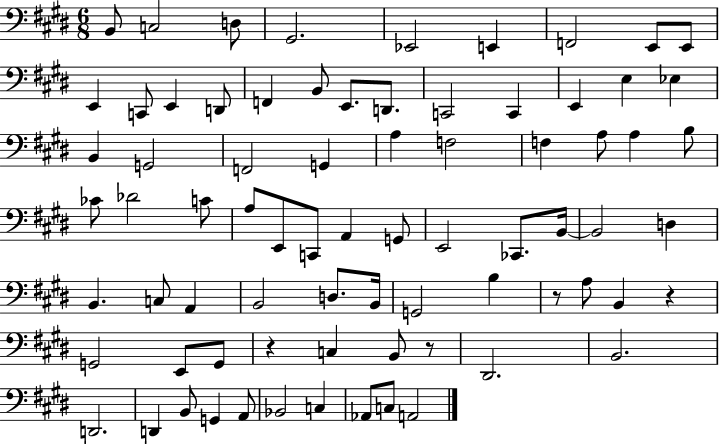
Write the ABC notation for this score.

X:1
T:
M:6/8
L:1/8
K:E clef=bass
B,, =C,4 =D, | G,,6 | _E,,4 =E,,2 | =F,,4 E,, E,, |
E,,2 =C,, E,,2 =D,, | =F,,2 B,, E,,3/2 =D,,3/2 | =C,,4 =C,,2 | E,,2 E,2 _E,2 |
B,,2 =G,,4 | =F,,4 =G,,2 | A,2 =F,4 | =F,2 A, A,2 B, |
_C _D4 =C | A, E,, =C,, A,,2 =G,, | E,,4 _C,,3/2 B,,/2- | B,,4 =D,2 |
B,,3 =C, A,,2 | B,,4 =D,3/2 B,,/2 | =G,,4 B,2 | z A, B,,2 z2 |
=G,,4 E,, =G,, | z2 =C,2 B,, z | D,,6 | B,,6 |
=D,,6 | =D,,2 B,, =G,,2 A,, | _B,,4 =C,2 | _A,, =C, =A,,4 |]